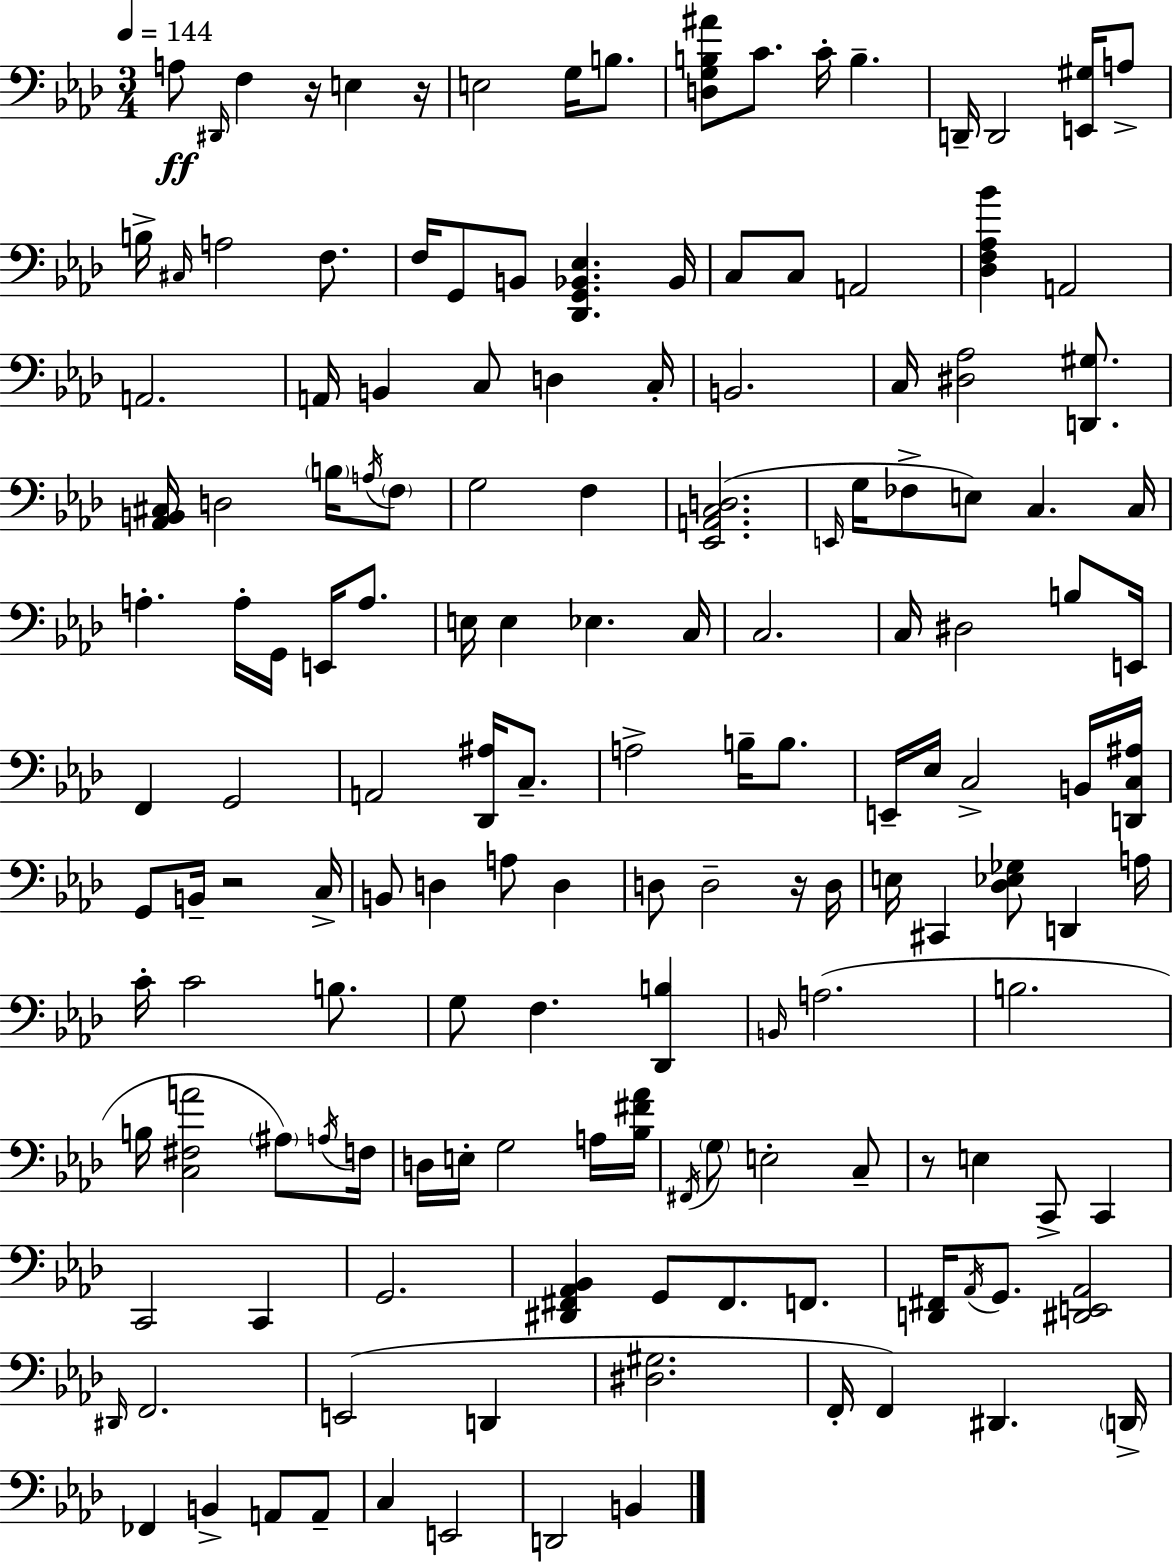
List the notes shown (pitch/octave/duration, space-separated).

A3/e {D#2/s} F3/q R/s E3/q R/s E3/h G3/s B3/e. [D3,G3,B3,A#4]/e C4/e. C4/s B3/q. D2/s D2/h [E2,G#3]/s A3/e B3/s {C#3/s} A3/h F3/e. F3/s G2/e B2/e [Db2,G2,Bb2,Eb3]/q. Bb2/s C3/e C3/e A2/h [Db3,F3,Ab3,Bb4]/q A2/h A2/h. A2/s B2/q C3/e D3/q C3/s B2/h. C3/s [D#3,Ab3]/h [D2,G#3]/e. [Ab2,B2,C#3]/s D3/h B3/s {A3/s} F3/e G3/h F3/q [Eb2,A2,C3,D3]/h. {E2/s} G3/s Fb3/e E3/e C3/q. C3/s A3/q. A3/s G2/s E2/s A3/e. E3/s E3/q Eb3/q. C3/s C3/h. C3/s D#3/h B3/e E2/s F2/q G2/h A2/h [Db2,A#3]/s C3/e. A3/h B3/s B3/e. E2/s Eb3/s C3/h B2/s [D2,C3,A#3]/s G2/e B2/s R/h C3/s B2/e D3/q A3/e D3/q D3/e D3/h R/s D3/s E3/s C#2/q [Db3,Eb3,Gb3]/e D2/q A3/s C4/s C4/h B3/e. G3/e F3/q. [Db2,B3]/q {B2/s} A3/h. B3/h. B3/s [C3,F#3,A4]/h A#3/e {A3/s} F3/s D3/s E3/s G3/h A3/s [Bb3,F#4,Ab4]/s {F#2/s} G3/e E3/h C3/e R/e E3/q C2/e C2/q C2/h C2/q G2/h. [D#2,F#2,Ab2,Bb2]/q G2/e F#2/e. F2/e. [D2,F#2]/s {Ab2/s} G2/e. [D#2,E2,Ab2]/h {D#2/s} F2/h. E2/h D2/q [D#3,G#3]/h. F2/s F2/q D#2/q. D2/s Fb2/q B2/q A2/e A2/e C3/q E2/h D2/h B2/q